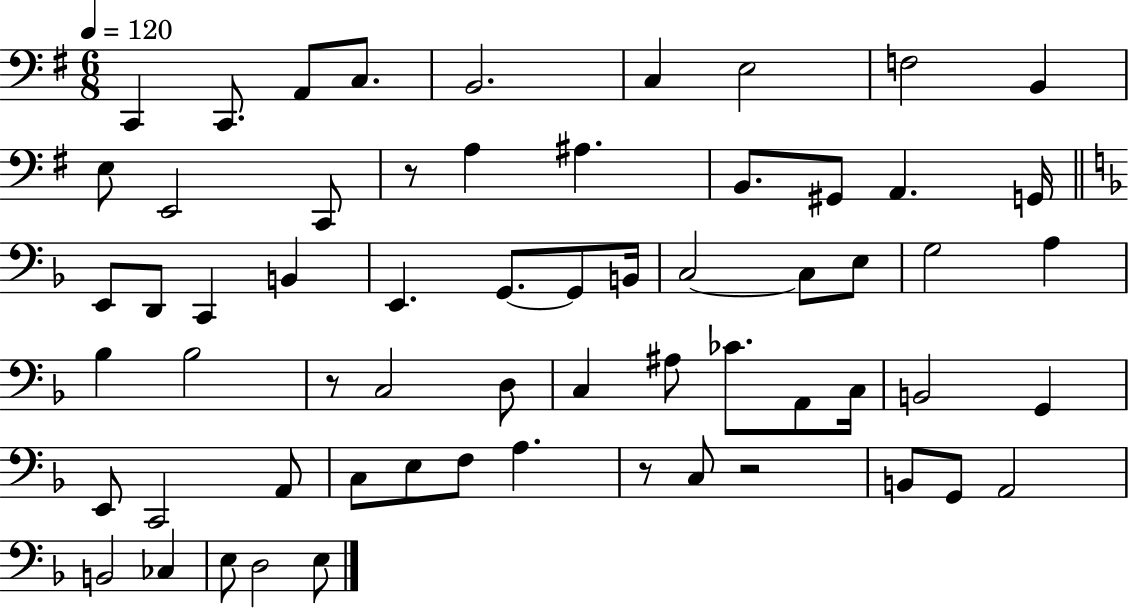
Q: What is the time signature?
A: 6/8